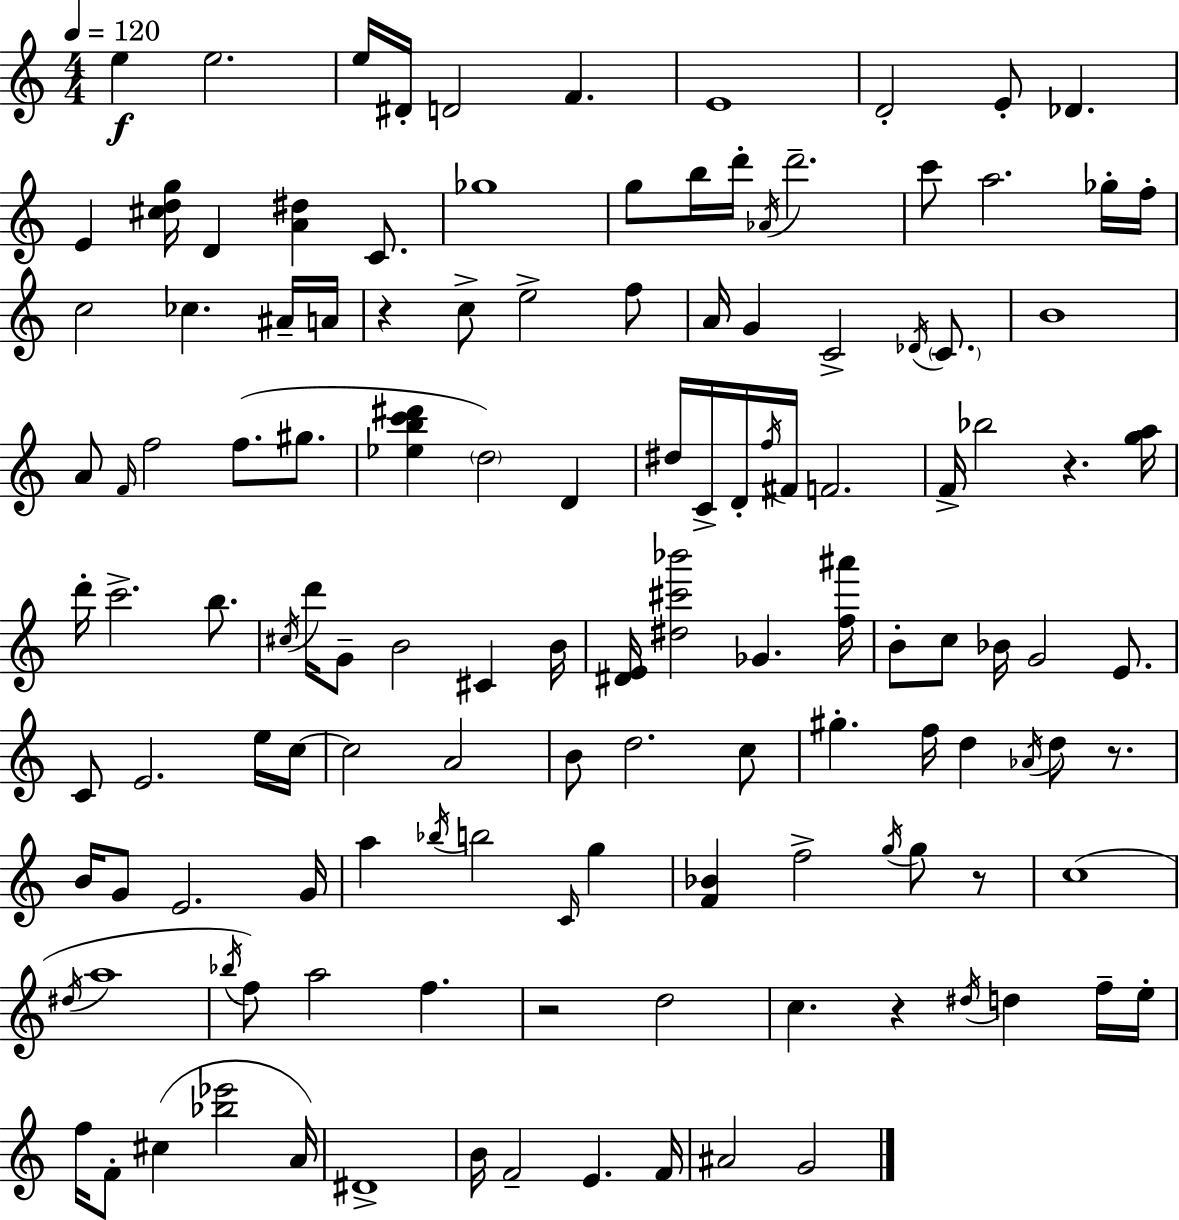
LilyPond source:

{
  \clef treble
  \numericTimeSignature
  \time 4/4
  \key c \major
  \tempo 4 = 120
  e''4\f e''2. | e''16 dis'16-. d'2 f'4. | e'1 | d'2-. e'8-. des'4. | \break e'4 <cis'' d'' g''>16 d'4 <a' dis''>4 c'8. | ges''1 | g''8 b''16 d'''16-. \acciaccatura { aes'16 } d'''2.-- | c'''8 a''2. ges''16-. f''16-. | \break c''2 ces''4. ais'16-- a'16 | r4 c''8-> e''2-> f''8 | a'16 g'4 c'2-> \acciaccatura { des'16 } \parenthesize c'8. | b'1 | \break a'8 \grace { f'16 } f''2 f''8.( gis''8. | <ees'' b'' c''' dis'''>4 \parenthesize d''2) d'4 | dis''16 c'16-> d'16-. \acciaccatura { f''16 } fis'16 f'2. | f'16-> bes''2 r4. <g'' a''>16 | \break d'''16-. c'''2.-> b''8. | \acciaccatura { cis''16 } d'''16 g'8-- b'2 cis'4 b'16 | <dis' e'>16 <dis'' cis''' bes'''>2 ges'4. <f'' ais'''>16 | b'8-. c''8 bes'16 g'2 e'8. | \break c'8 e'2. e''16 c''16~ | c''2 a'2 | b'8 d''2. c''8 | gis''4.-. f''16 d''4 \acciaccatura { aes'16 } d''8 r8. | \break b'16 g'8 e'2. g'16 | a''4 \acciaccatura { bes''16 } b''2 \grace { c'16 } g''4 | <f' bes'>4 f''2-> \acciaccatura { g''16 } g''8 r8 | c''1( | \break \acciaccatura { dis''16 } a''1 | \acciaccatura { bes''16 } f''8) a''2 f''4. | r2 d''2 | c''4. r4 \acciaccatura { dis''16 } d''4 f''16-- e''16-. | \break f''16 f'8-. cis''4( <bes'' ees'''>2 a'16) | dis'1-> | b'16 f'2-- e'4. f'16 | ais'2 g'2 | \break \bar "|."
}